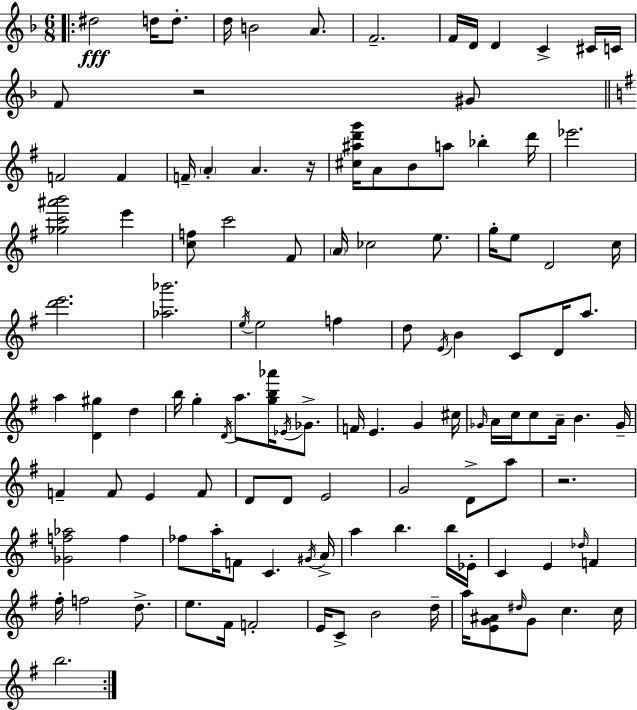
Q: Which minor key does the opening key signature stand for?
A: D minor